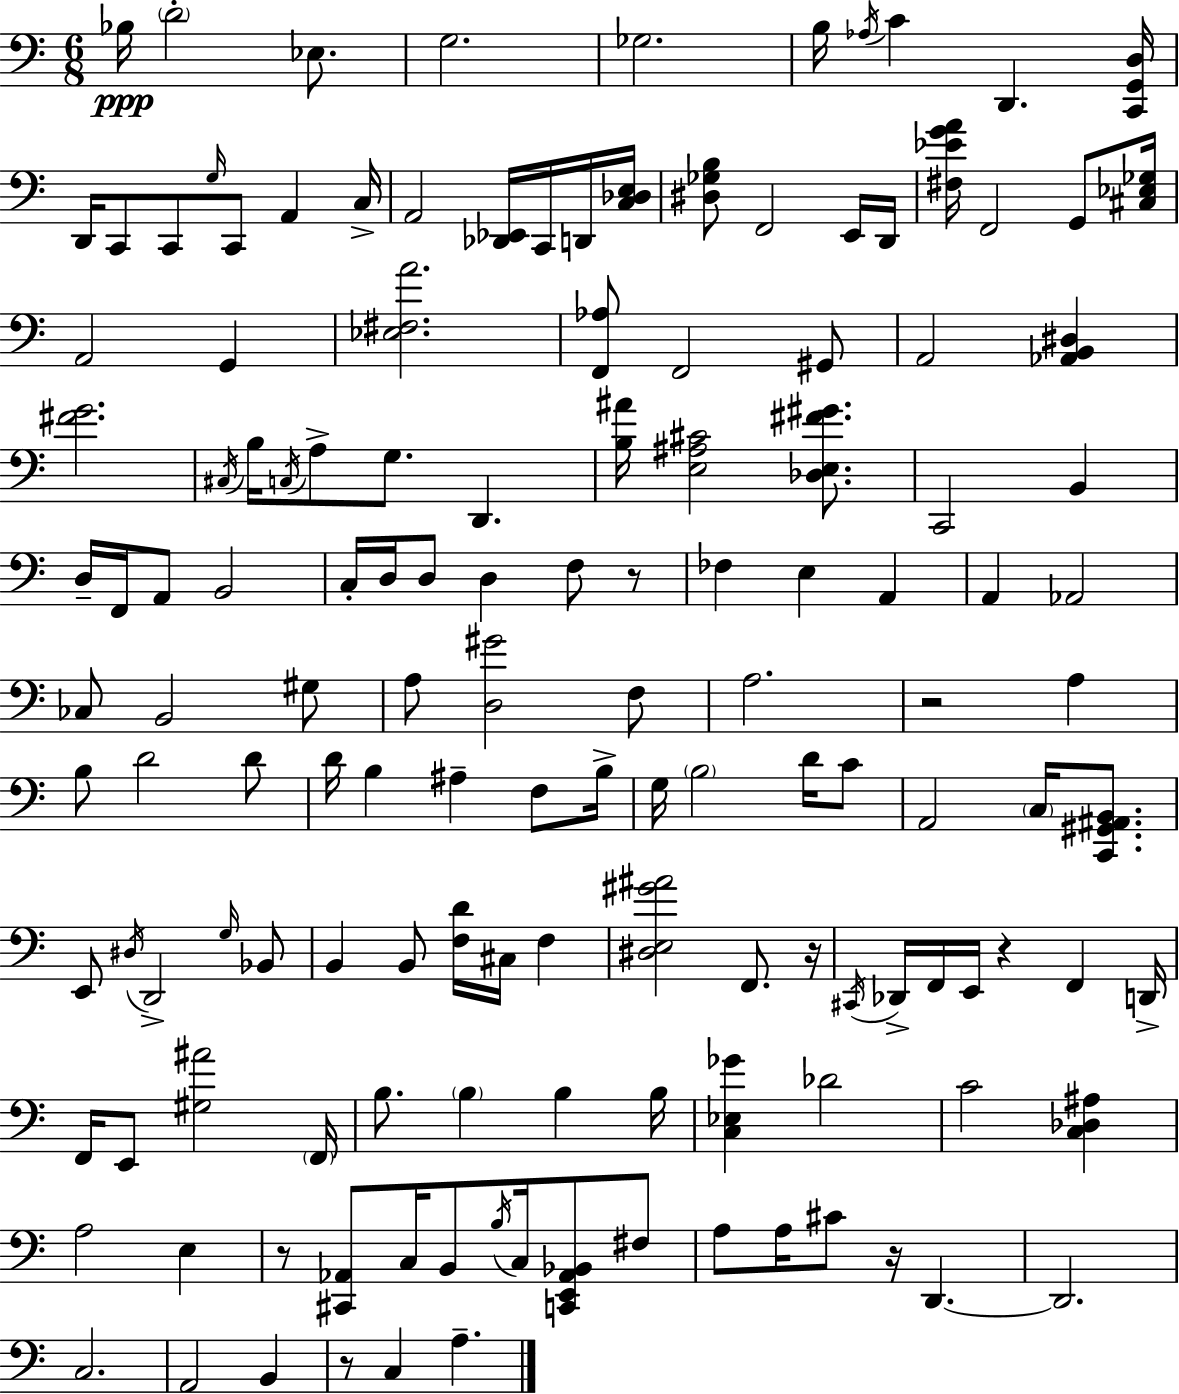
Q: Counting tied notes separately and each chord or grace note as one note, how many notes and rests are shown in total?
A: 143